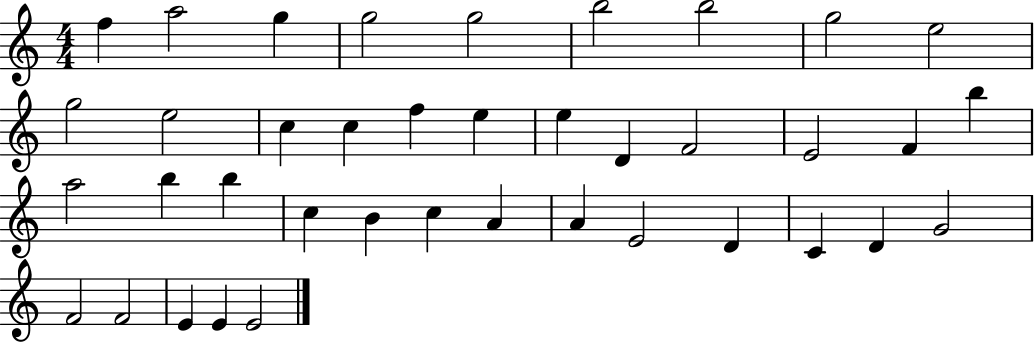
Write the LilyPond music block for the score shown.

{
  \clef treble
  \numericTimeSignature
  \time 4/4
  \key c \major
  f''4 a''2 g''4 | g''2 g''2 | b''2 b''2 | g''2 e''2 | \break g''2 e''2 | c''4 c''4 f''4 e''4 | e''4 d'4 f'2 | e'2 f'4 b''4 | \break a''2 b''4 b''4 | c''4 b'4 c''4 a'4 | a'4 e'2 d'4 | c'4 d'4 g'2 | \break f'2 f'2 | e'4 e'4 e'2 | \bar "|."
}